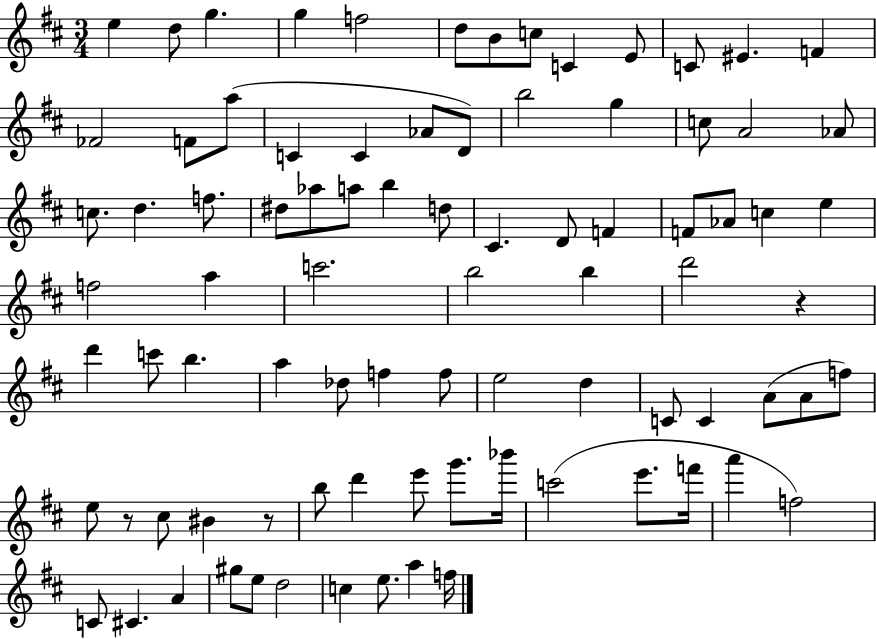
E5/q D5/e G5/q. G5/q F5/h D5/e B4/e C5/e C4/q E4/e C4/e E#4/q. F4/q Fb4/h F4/e A5/e C4/q C4/q Ab4/e D4/e B5/h G5/q C5/e A4/h Ab4/e C5/e. D5/q. F5/e. D#5/e Ab5/e A5/e B5/q D5/e C#4/q. D4/e F4/q F4/e Ab4/e C5/q E5/q F5/h A5/q C6/h. B5/h B5/q D6/h R/q D6/q C6/e B5/q. A5/q Db5/e F5/q F5/e E5/h D5/q C4/e C4/q A4/e A4/e F5/e E5/e R/e C#5/e B#4/q R/e B5/e D6/q E6/e G6/e. Bb6/s C6/h E6/e. F6/s A6/q F5/h C4/e C#4/q. A4/q G#5/e E5/e D5/h C5/q E5/e. A5/q F5/s